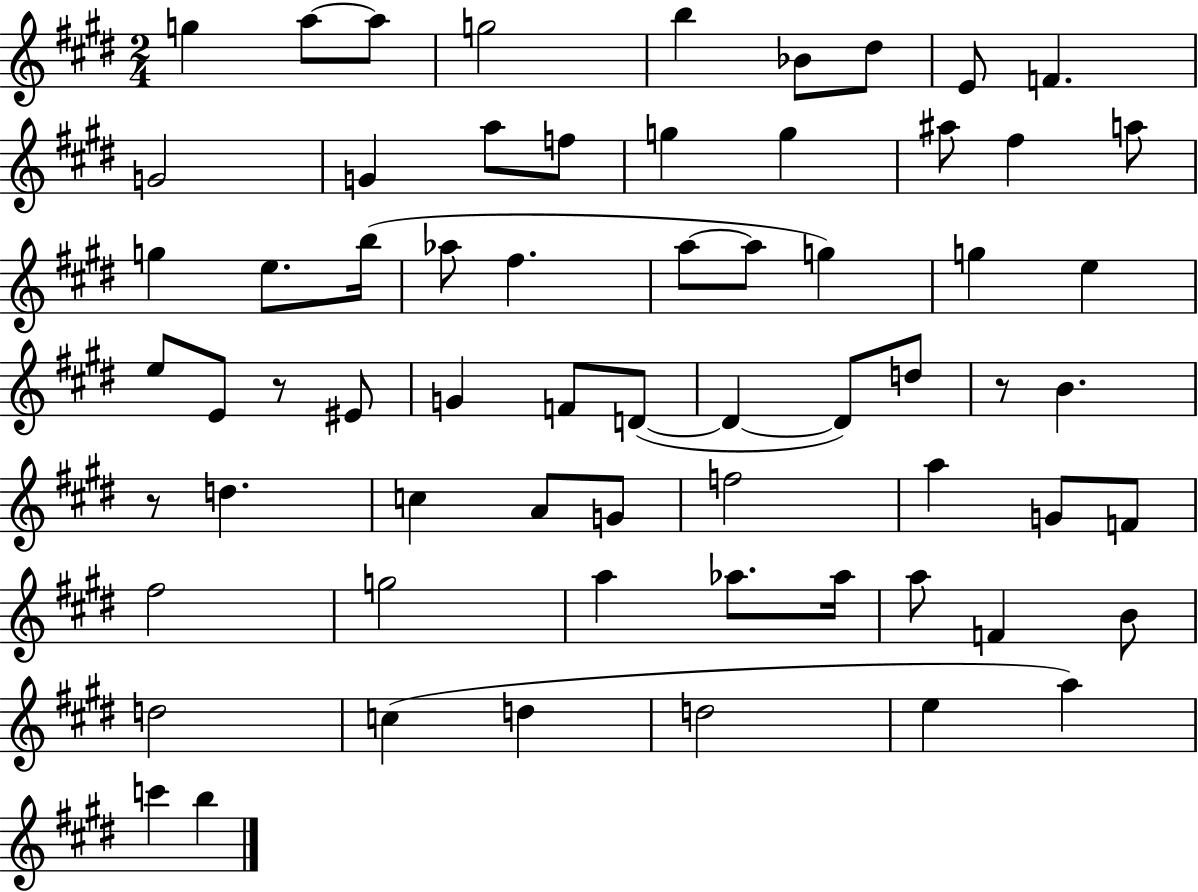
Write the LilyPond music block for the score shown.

{
  \clef treble
  \numericTimeSignature
  \time 2/4
  \key e \major
  g''4 a''8~ a''8 | g''2 | b''4 bes'8 dis''8 | e'8 f'4. | \break g'2 | g'4 a''8 f''8 | g''4 g''4 | ais''8 fis''4 a''8 | \break g''4 e''8. b''16( | aes''8 fis''4. | a''8~ a''8 g''4) | g''4 e''4 | \break e''8 e'8 r8 eis'8 | g'4 f'8 d'8~( | d'4~ d'8) d''8 | r8 b'4. | \break r8 d''4. | c''4 a'8 g'8 | f''2 | a''4 g'8 f'8 | \break fis''2 | g''2 | a''4 aes''8. aes''16 | a''8 f'4 b'8 | \break d''2 | c''4( d''4 | d''2 | e''4 a''4) | \break c'''4 b''4 | \bar "|."
}